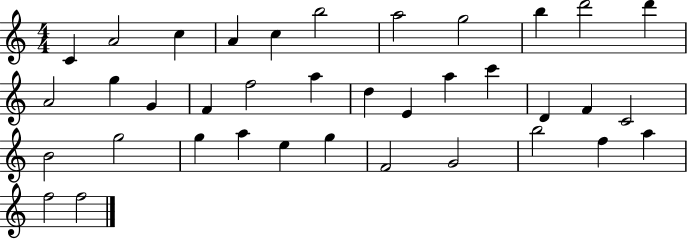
X:1
T:
M:4/4
L:1/8
K:C
C2 A4 c2 | A2 c2 b4 | a4 g4 | b2 d'4 d'2 |
A4 g2 G2 | F2 f4 a2 | d2 E2 a2 c'2 | D2 F2 C4 |
B4 g4 | g2 a2 e2 g2 | F4 G4 | b4 f2 a2 |
f4 f4 |]